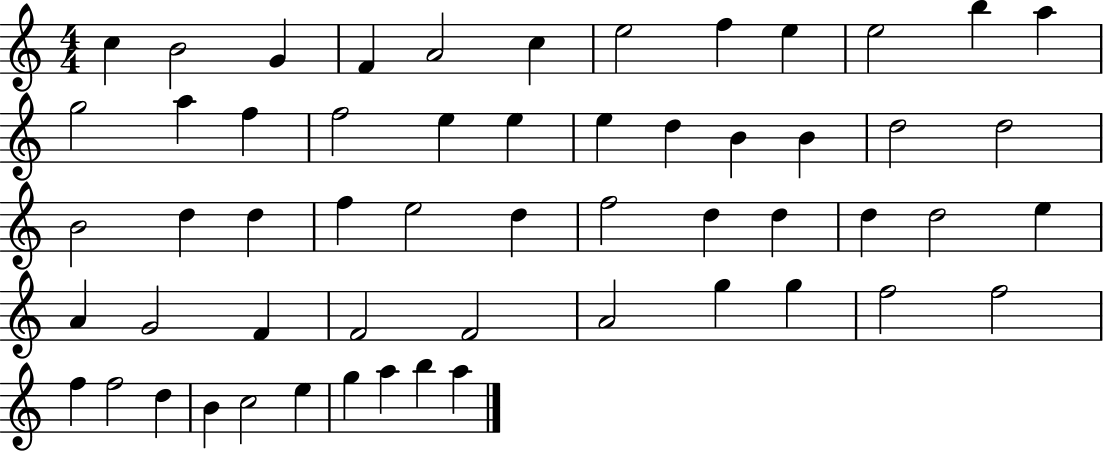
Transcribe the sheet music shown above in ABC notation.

X:1
T:
M:4/4
L:1/8
K:C
c2 B4 G2 | F2 A4 c2 | e4 f2 e2 | e4 b2 a2 |
g4 a2 f2 | f4 e2 e2 | e2 d2 B2 B2 | d4 d4 |
B4 d2 d2 | f2 e4 d2 | f4 d2 d2 | d2 d4 e2 |
A2 G4 F2 | F4 F4 | A4 g2 g2 | f4 f4 |
f2 f4 d2 | B2 c4 e2 | g2 a2 b2 a2 |]